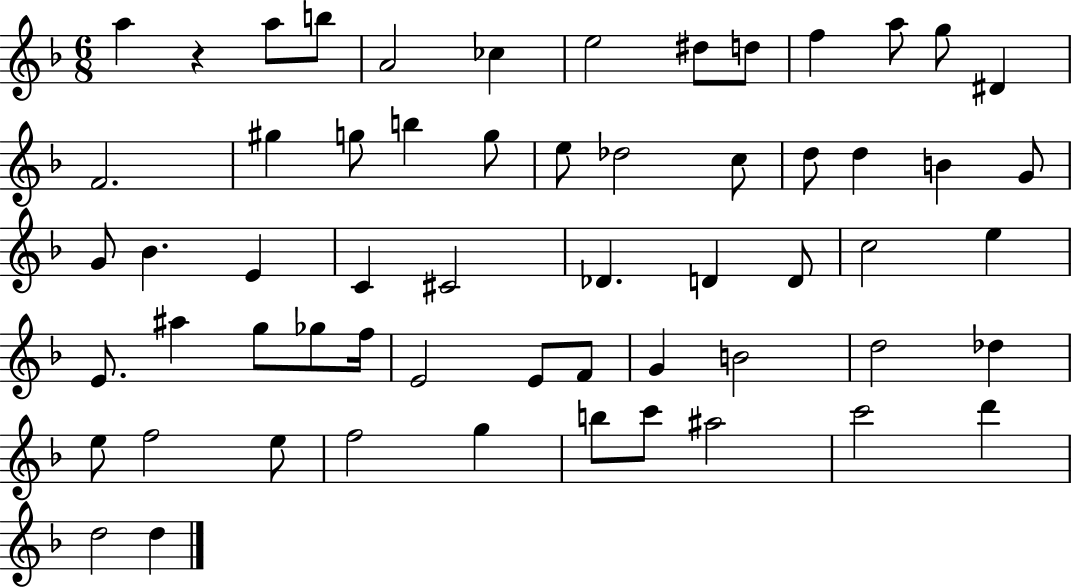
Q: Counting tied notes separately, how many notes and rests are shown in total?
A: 59